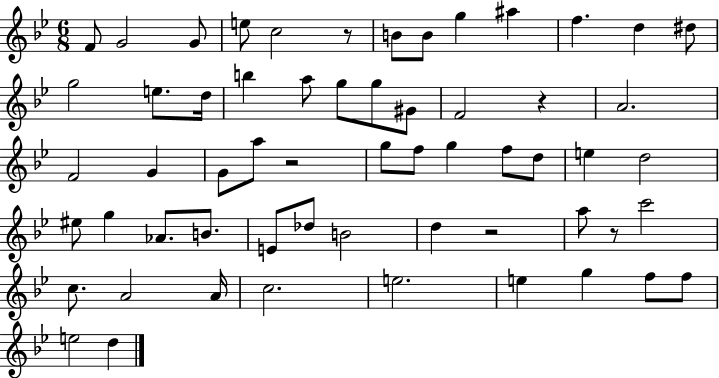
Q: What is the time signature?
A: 6/8